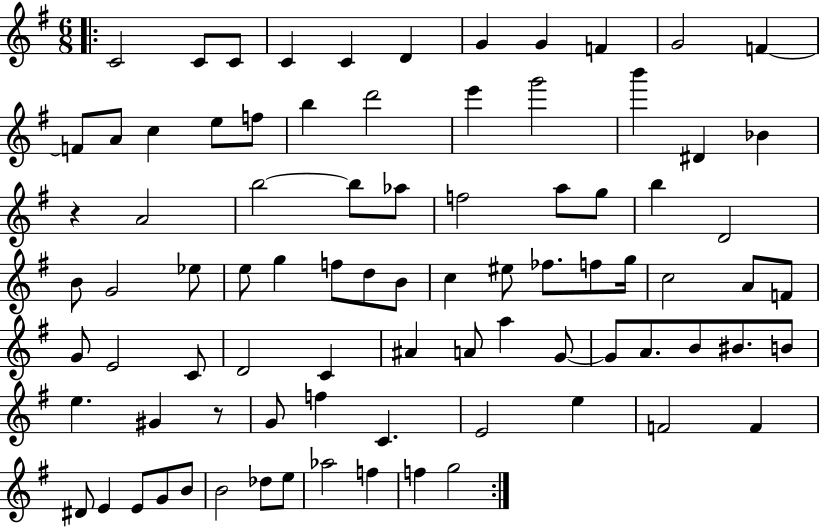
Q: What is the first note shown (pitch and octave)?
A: C4